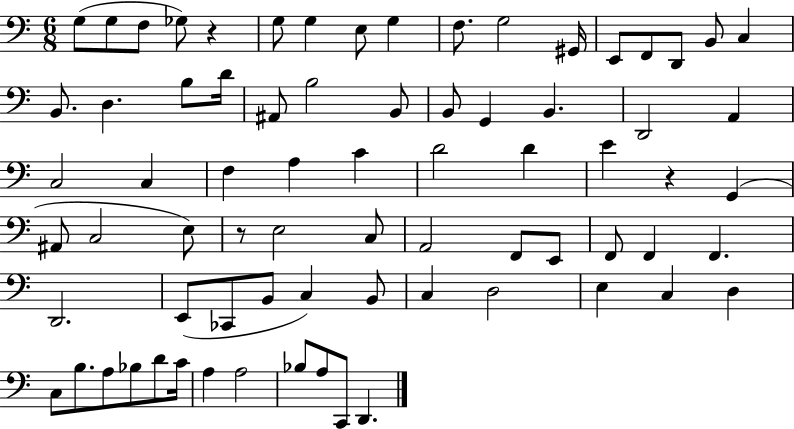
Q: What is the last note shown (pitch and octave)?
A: D2